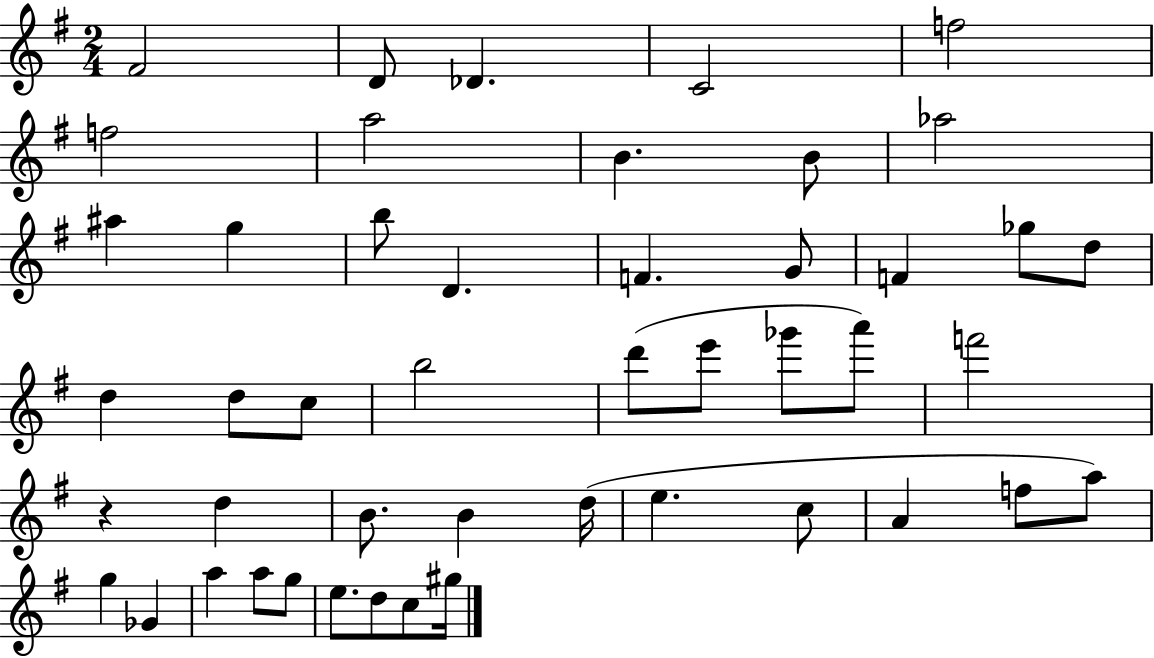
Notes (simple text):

F#4/h D4/e Db4/q. C4/h F5/h F5/h A5/h B4/q. B4/e Ab5/h A#5/q G5/q B5/e D4/q. F4/q. G4/e F4/q Gb5/e D5/e D5/q D5/e C5/e B5/h D6/e E6/e Gb6/e A6/e F6/h R/q D5/q B4/e. B4/q D5/s E5/q. C5/e A4/q F5/e A5/e G5/q Gb4/q A5/q A5/e G5/e E5/e. D5/e C5/e G#5/s